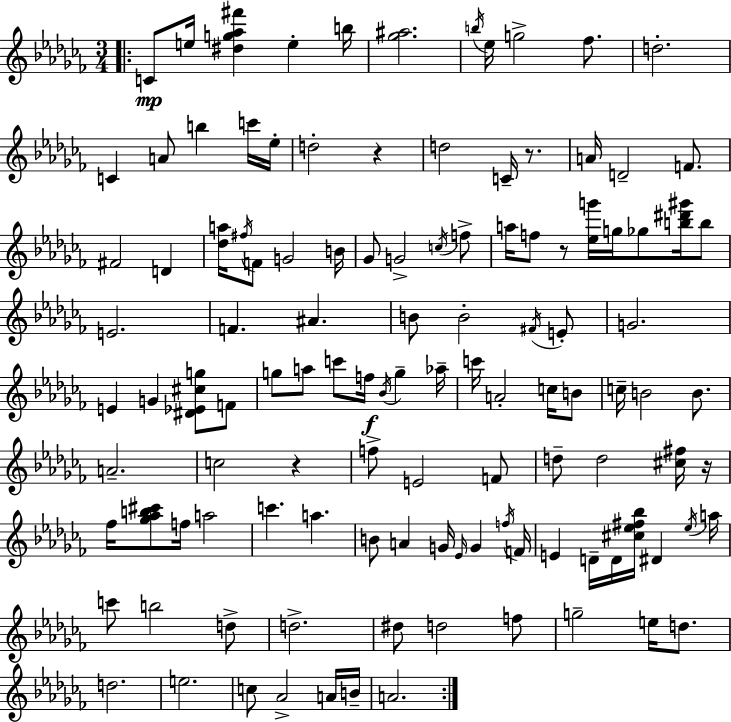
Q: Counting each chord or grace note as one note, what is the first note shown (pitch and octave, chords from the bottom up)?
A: C4